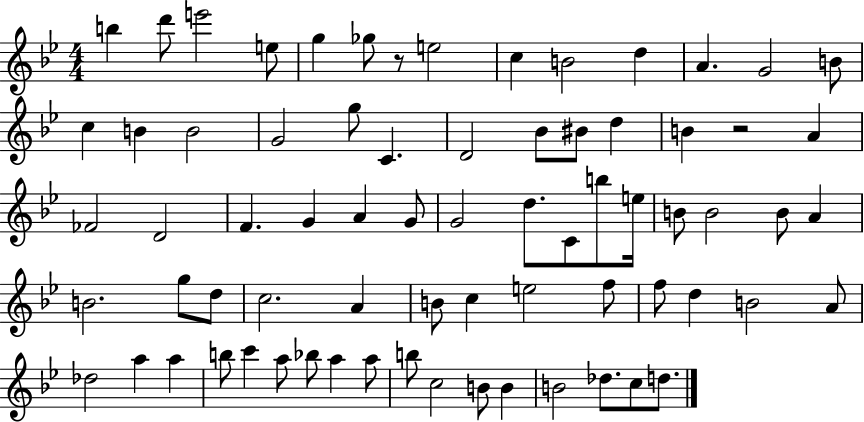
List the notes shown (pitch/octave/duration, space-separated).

B5/q D6/e E6/h E5/e G5/q Gb5/e R/e E5/h C5/q B4/h D5/q A4/q. G4/h B4/e C5/q B4/q B4/h G4/h G5/e C4/q. D4/h Bb4/e B#4/e D5/q B4/q R/h A4/q Fb4/h D4/h F4/q. G4/q A4/q G4/e G4/h D5/e. C4/e B5/e E5/s B4/e B4/h B4/e A4/q B4/h. G5/e D5/e C5/h. A4/q B4/e C5/q E5/h F5/e F5/e D5/q B4/h A4/e Db5/h A5/q A5/q B5/e C6/q A5/e Bb5/e A5/q A5/e B5/e C5/h B4/e B4/q B4/h Db5/e. C5/e D5/e.